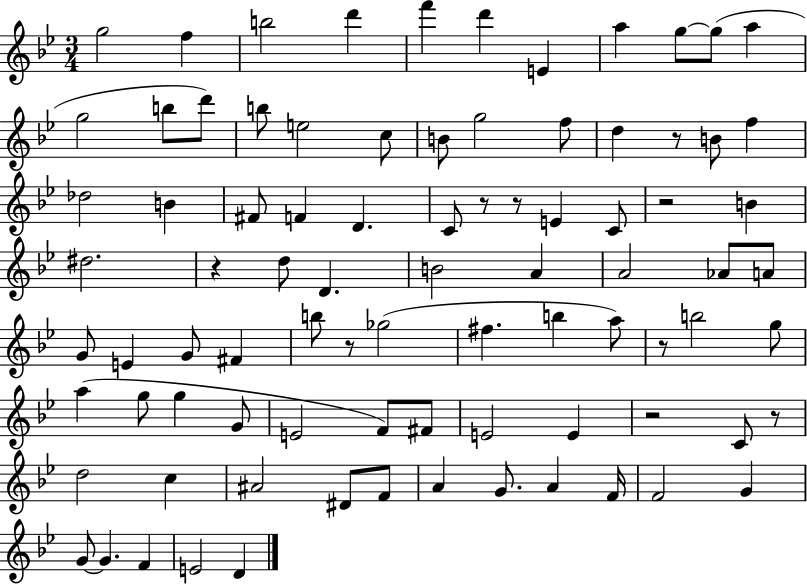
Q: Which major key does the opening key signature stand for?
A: Bb major